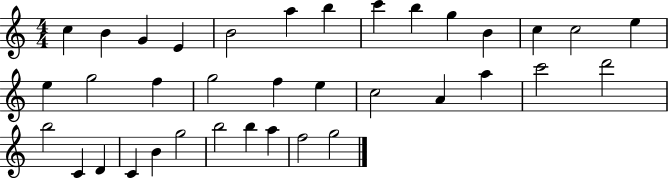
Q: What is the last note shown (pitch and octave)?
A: G5